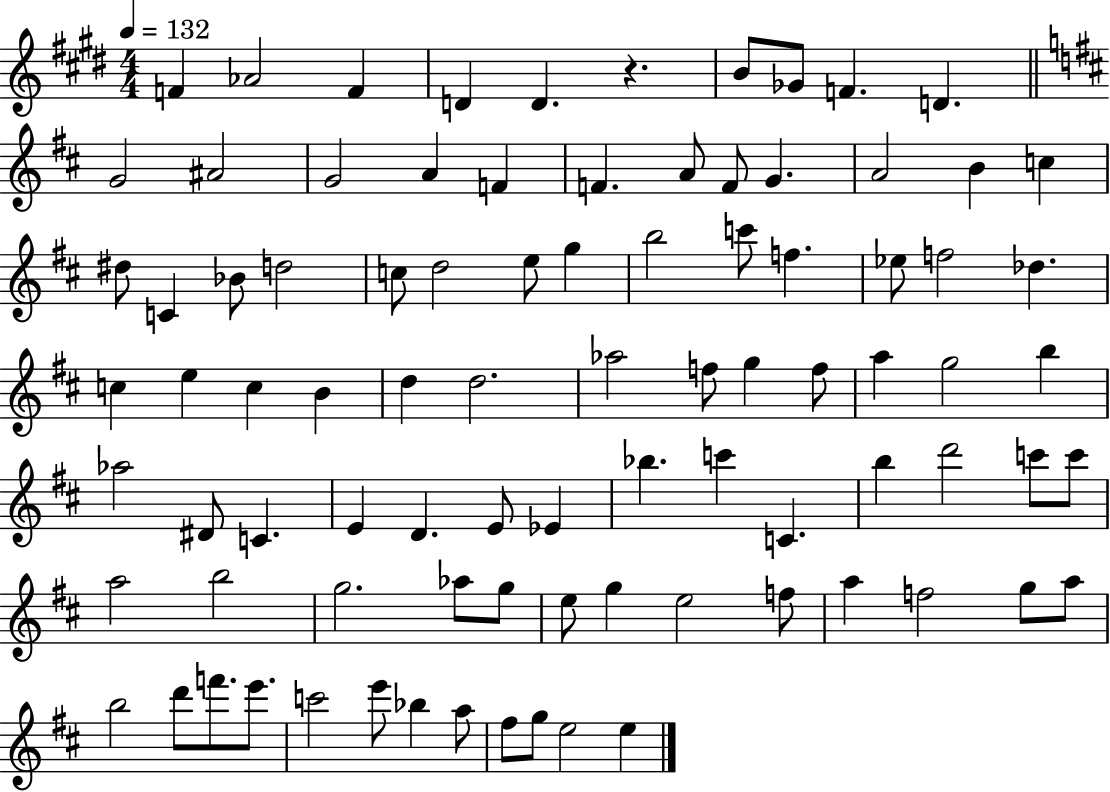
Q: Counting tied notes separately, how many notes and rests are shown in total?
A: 88